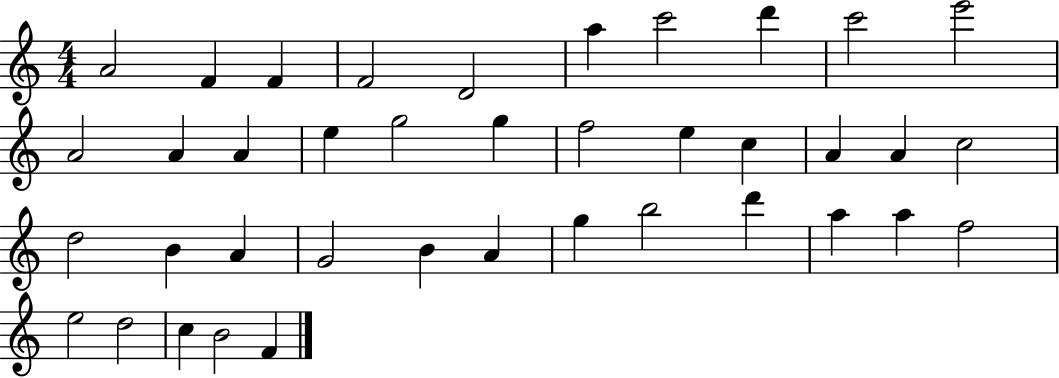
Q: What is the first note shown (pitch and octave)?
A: A4